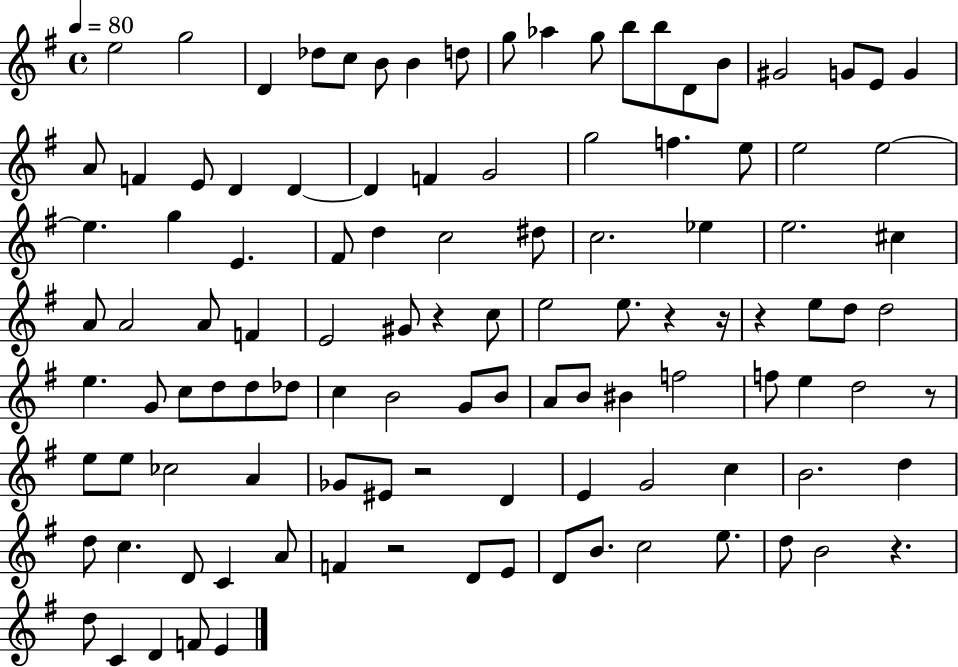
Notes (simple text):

E5/h G5/h D4/q Db5/e C5/e B4/e B4/q D5/e G5/e Ab5/q G5/e B5/e B5/e D4/e B4/e G#4/h G4/e E4/e G4/q A4/e F4/q E4/e D4/q D4/q D4/q F4/q G4/h G5/h F5/q. E5/e E5/h E5/h E5/q. G5/q E4/q. F#4/e D5/q C5/h D#5/e C5/h. Eb5/q E5/h. C#5/q A4/e A4/h A4/e F4/q E4/h G#4/e R/q C5/e E5/h E5/e. R/q R/s R/q E5/e D5/e D5/h E5/q. G4/e C5/e D5/e D5/e Db5/e C5/q B4/h G4/e B4/e A4/e B4/e B#4/q F5/h F5/e E5/q D5/h R/e E5/e E5/e Cb5/h A4/q Gb4/e E#4/e R/h D4/q E4/q G4/h C5/q B4/h. D5/q D5/e C5/q. D4/e C4/q A4/e F4/q R/h D4/e E4/e D4/e B4/e. C5/h E5/e. D5/e B4/h R/q. D5/e C4/q D4/q F4/e E4/q